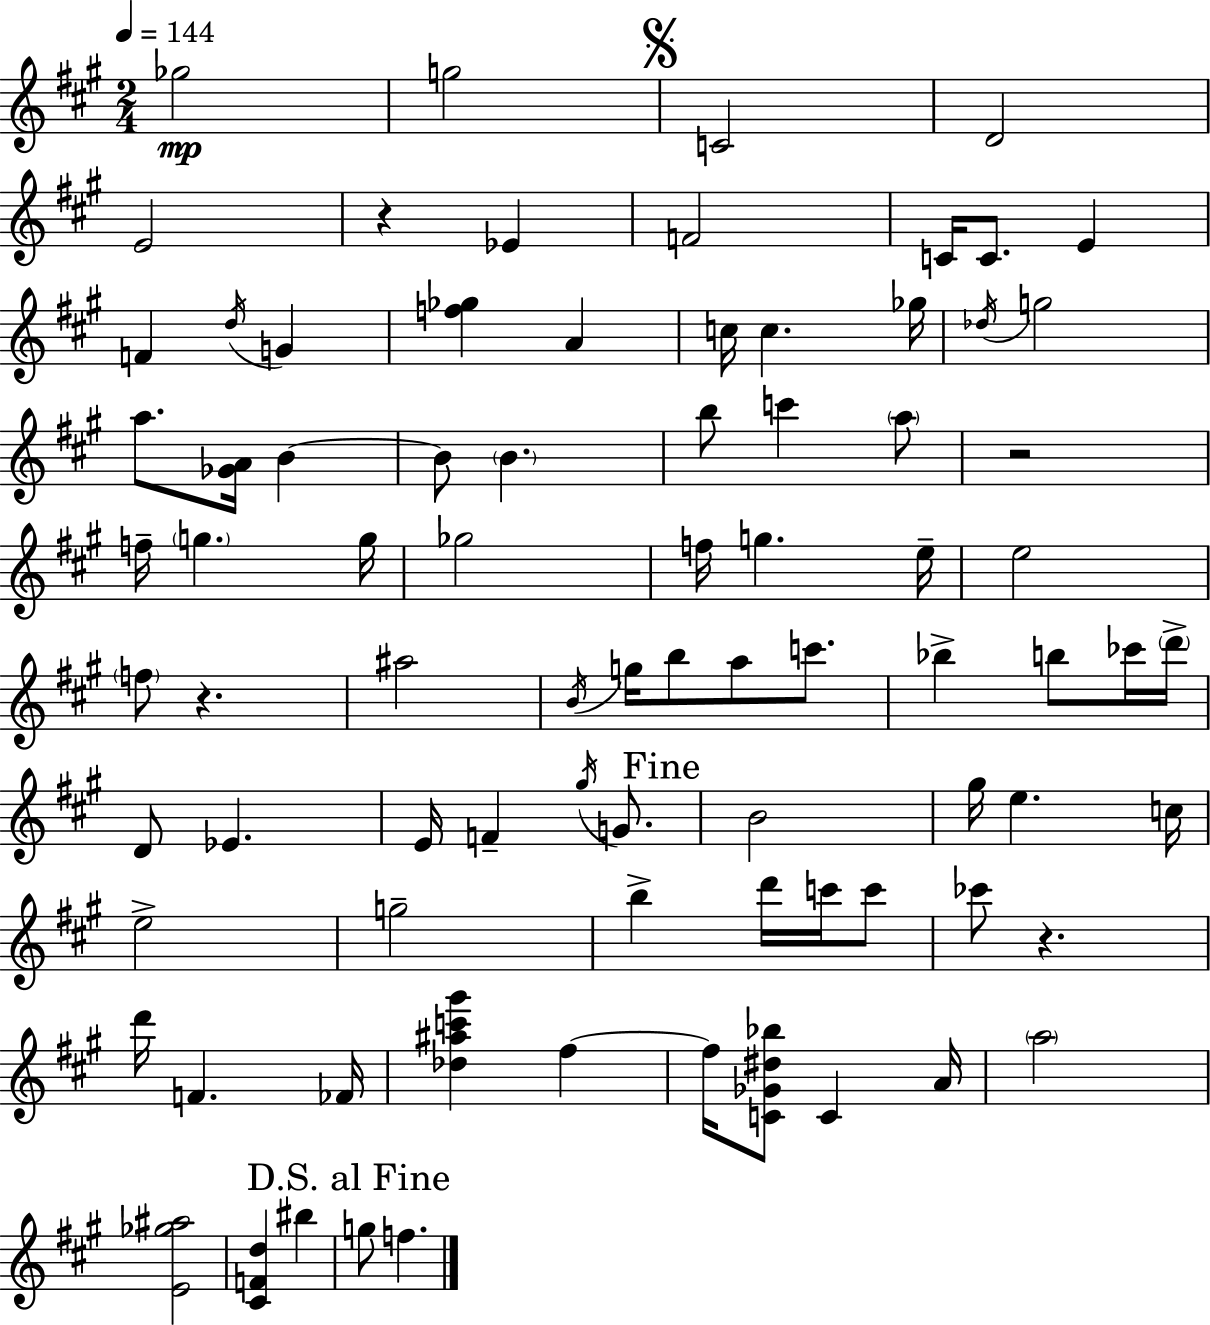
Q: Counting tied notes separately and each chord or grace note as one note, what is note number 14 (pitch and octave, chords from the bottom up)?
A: [F5,Gb5]